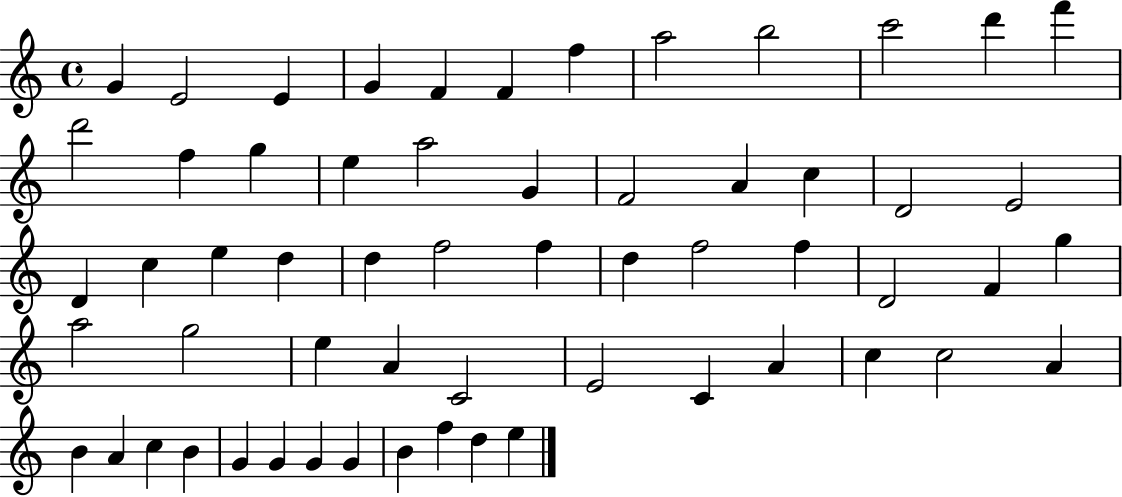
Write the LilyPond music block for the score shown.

{
  \clef treble
  \time 4/4
  \defaultTimeSignature
  \key c \major
  g'4 e'2 e'4 | g'4 f'4 f'4 f''4 | a''2 b''2 | c'''2 d'''4 f'''4 | \break d'''2 f''4 g''4 | e''4 a''2 g'4 | f'2 a'4 c''4 | d'2 e'2 | \break d'4 c''4 e''4 d''4 | d''4 f''2 f''4 | d''4 f''2 f''4 | d'2 f'4 g''4 | \break a''2 g''2 | e''4 a'4 c'2 | e'2 c'4 a'4 | c''4 c''2 a'4 | \break b'4 a'4 c''4 b'4 | g'4 g'4 g'4 g'4 | b'4 f''4 d''4 e''4 | \bar "|."
}